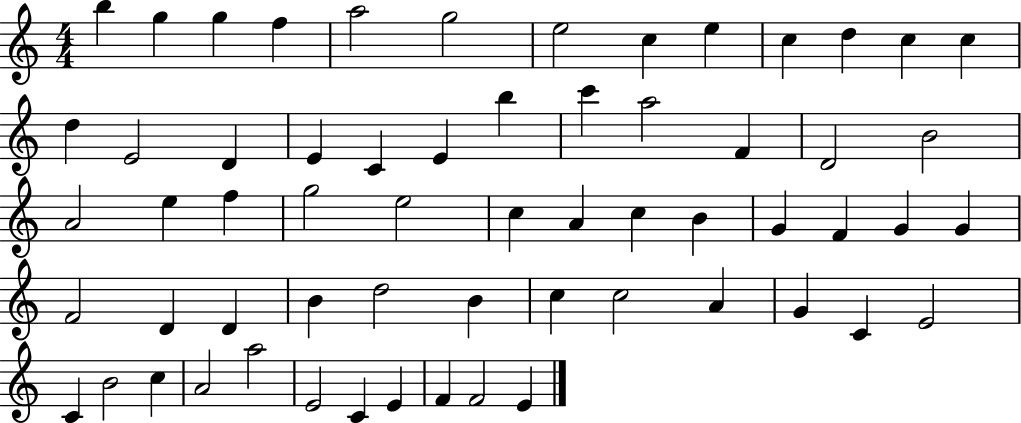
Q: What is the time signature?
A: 4/4